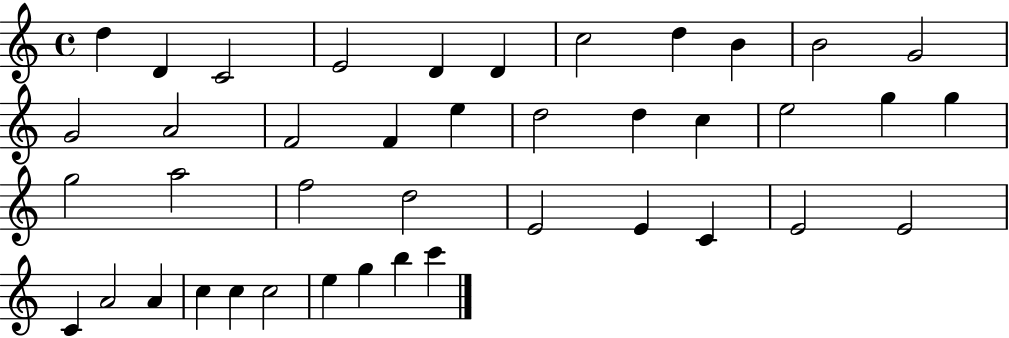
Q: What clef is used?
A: treble